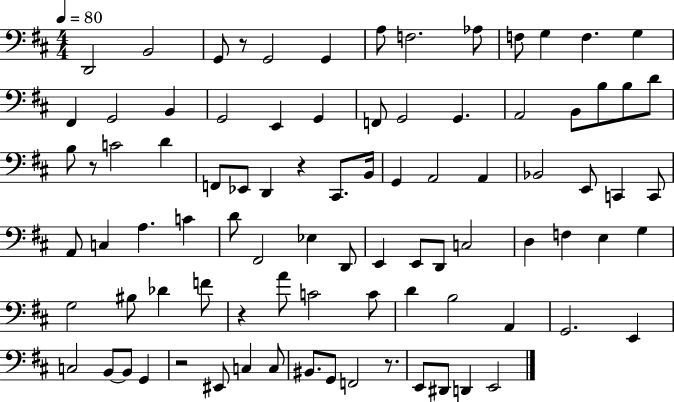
{
  \clef bass
  \numericTimeSignature
  \time 4/4
  \key d \major
  \tempo 4 = 80
  d,2 b,2 | g,8 r8 g,2 g,4 | a8 f2. aes8 | f8 g4 f4. g4 | \break fis,4 g,2 b,4 | g,2 e,4 g,4 | f,8 g,2 g,4. | a,2 b,8 b8 b8 d'8 | \break b8 r8 c'2 d'4 | f,8 ees,8 d,4 r4 cis,8. b,16 | g,4 a,2 a,4 | bes,2 e,8 c,4 c,8 | \break a,8 c4 a4. c'4 | d'8 fis,2 ees4 d,8 | e,4 e,8 d,8 c2 | d4 f4 e4 g4 | \break g2 bis8 des'4 f'8 | r4 a'8 c'2 c'8 | d'4 b2 a,4 | g,2. e,4 | \break c2 b,8~ b,8 g,4 | r2 eis,8 c4 c8 | bis,8. g,8 f,2 r8. | e,8 dis,8 d,4 e,2 | \break \bar "|."
}